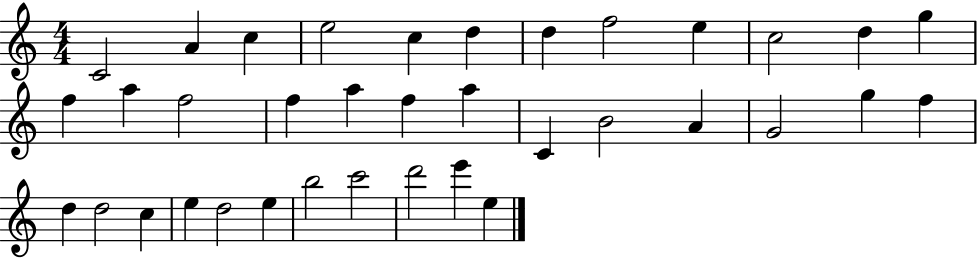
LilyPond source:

{
  \clef treble
  \numericTimeSignature
  \time 4/4
  \key c \major
  c'2 a'4 c''4 | e''2 c''4 d''4 | d''4 f''2 e''4 | c''2 d''4 g''4 | \break f''4 a''4 f''2 | f''4 a''4 f''4 a''4 | c'4 b'2 a'4 | g'2 g''4 f''4 | \break d''4 d''2 c''4 | e''4 d''2 e''4 | b''2 c'''2 | d'''2 e'''4 e''4 | \break \bar "|."
}